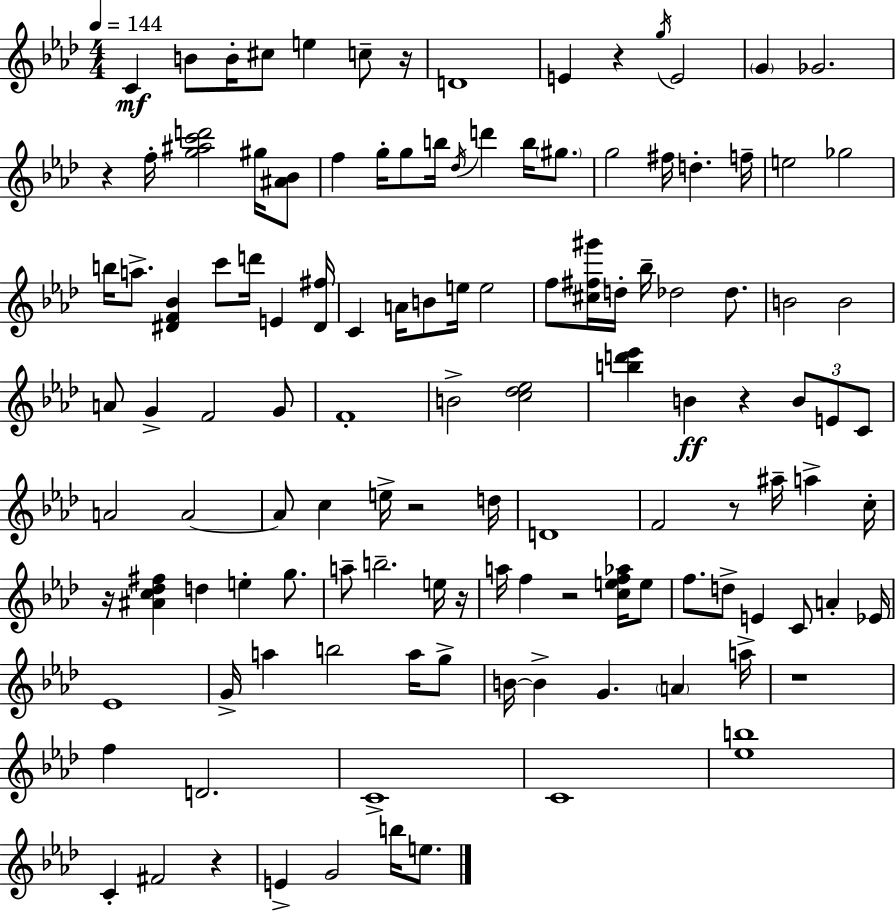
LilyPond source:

{
  \clef treble
  \numericTimeSignature
  \time 4/4
  \key f \minor
  \tempo 4 = 144
  c'4\mf b'8 b'16-. cis''8 e''4 c''8-- r16 | d'1 | e'4 r4 \acciaccatura { g''16 } e'2 | \parenthesize g'4 ges'2. | \break r4 f''16-. <g'' ais'' c''' d'''>2 gis''16 <ais' bes'>8 | f''4 g''16-. g''8 b''16 \acciaccatura { des''16 } d'''4 b''16 \parenthesize gis''8. | g''2 fis''16 d''4.-. f''16-- | e''2 ges''2 | \break b''16 a''8.-> <dis' f' bes'>4 c'''8 d'''16 e'4 <dis' fis''>16 | c'4 a'16 b'8 e''16 e''2 | f''8 <cis'' fis'' gis'''>16 d''16-. bes''16-- des''2 des''8. | b'2 b'2 | \break a'8 g'4-> f'2 g'8 | f'1-. | b'2-> <c'' des'' ees''>2 | <b'' d''' ees'''>4 b'4\ff r4 \tuplet 3/2 { b'8 e'8 c'8 } | \break a'2 a'2~ | a'8 c''4 e''16-> r2 d''16 | d'1 | f'2 r8 ais''16-- a''4-> c''16-. | \break r16 <ais' c'' des'' fis''>4 d''4 e''4-. g''8. | a''8-- b''2.-- e''16 r16 | a''16 f''4 r2 <c'' e'' f'' aes''>16 e''8 | f''8. d''8-> e'4 c'8 a'4-. ees'16 | \break ees'1 | g'16-> a''4 b''2 a''16 g''8-> | b'16~ b'4-> g'4. \parenthesize a'4 a''16-> | r1 | \break f''4 d'2. | c'1-> | c'1 | <ees'' b''>1 | \break c'4-. fis'2 r4 | e'4-> g'2 b''16 e''8. | \bar "|."
}